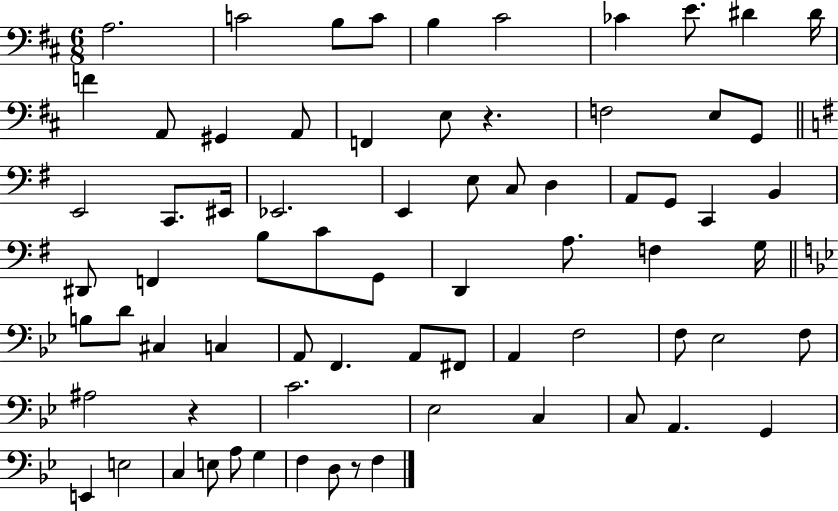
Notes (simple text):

A3/h. C4/h B3/e C4/e B3/q C#4/h Cb4/q E4/e. D#4/q D#4/s F4/q A2/e G#2/q A2/e F2/q E3/e R/q. F3/h E3/e G2/e E2/h C2/e. E#2/s Eb2/h. E2/q E3/e C3/e D3/q A2/e G2/e C2/q B2/q D#2/e F2/q B3/e C4/e G2/e D2/q A3/e. F3/q G3/s B3/e D4/e C#3/q C3/q A2/e F2/q. A2/e F#2/e A2/q F3/h F3/e Eb3/h F3/e A#3/h R/q C4/h. Eb3/h C3/q C3/e A2/q. G2/q E2/q E3/h C3/q E3/e A3/e G3/q F3/q D3/e R/e F3/q